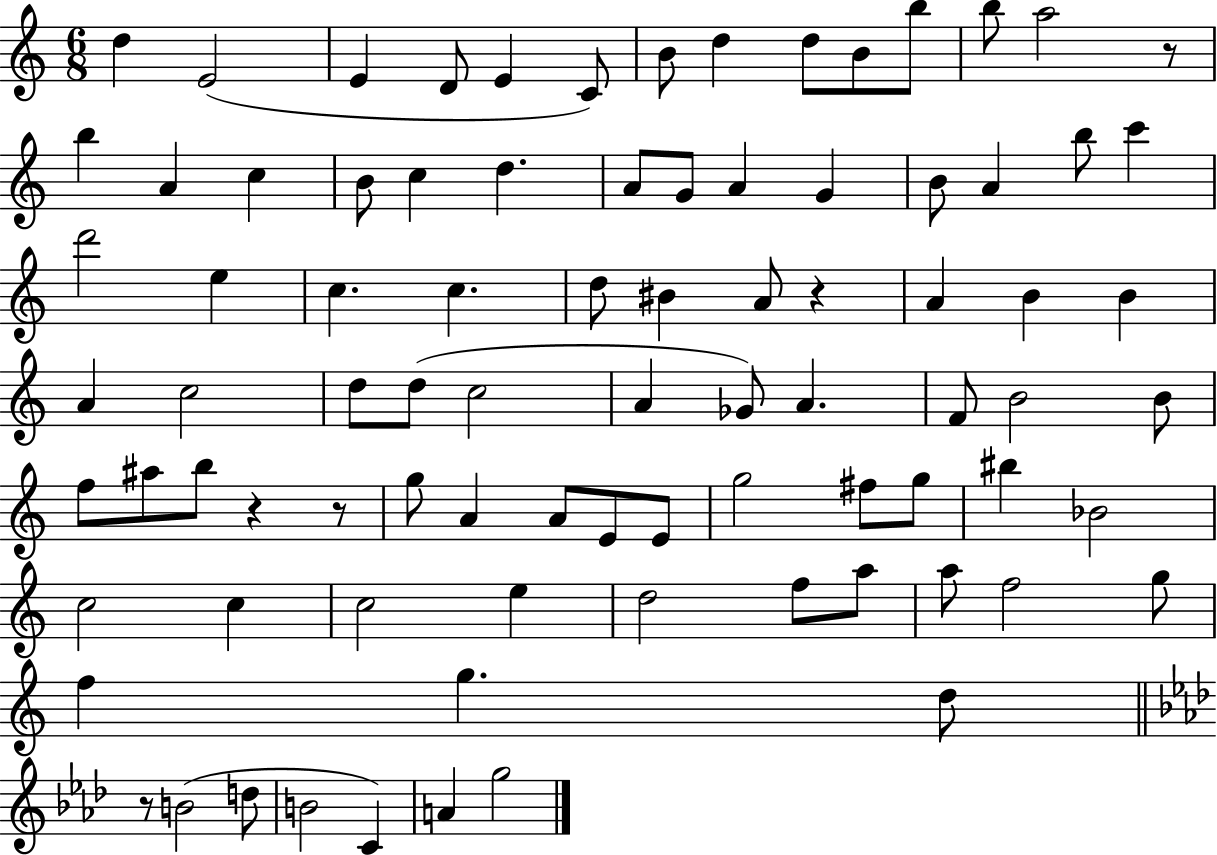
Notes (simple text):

D5/q E4/h E4/q D4/e E4/q C4/e B4/e D5/q D5/e B4/e B5/e B5/e A5/h R/e B5/q A4/q C5/q B4/e C5/q D5/q. A4/e G4/e A4/q G4/q B4/e A4/q B5/e C6/q D6/h E5/q C5/q. C5/q. D5/e B#4/q A4/e R/q A4/q B4/q B4/q A4/q C5/h D5/e D5/e C5/h A4/q Gb4/e A4/q. F4/e B4/h B4/e F5/e A#5/e B5/e R/q R/e G5/e A4/q A4/e E4/e E4/e G5/h F#5/e G5/e B#5/q Bb4/h C5/h C5/q C5/h E5/q D5/h F5/e A5/e A5/e F5/h G5/e F5/q G5/q. D5/e R/e B4/h D5/e B4/h C4/q A4/q G5/h